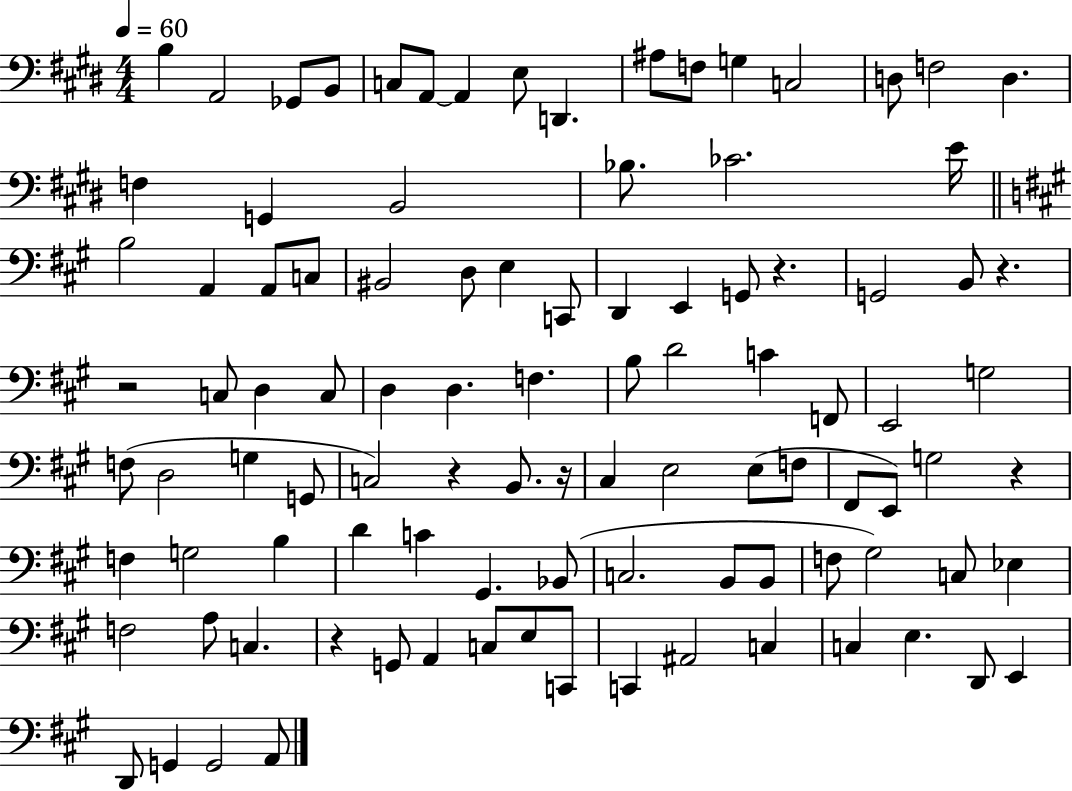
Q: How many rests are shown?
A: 7